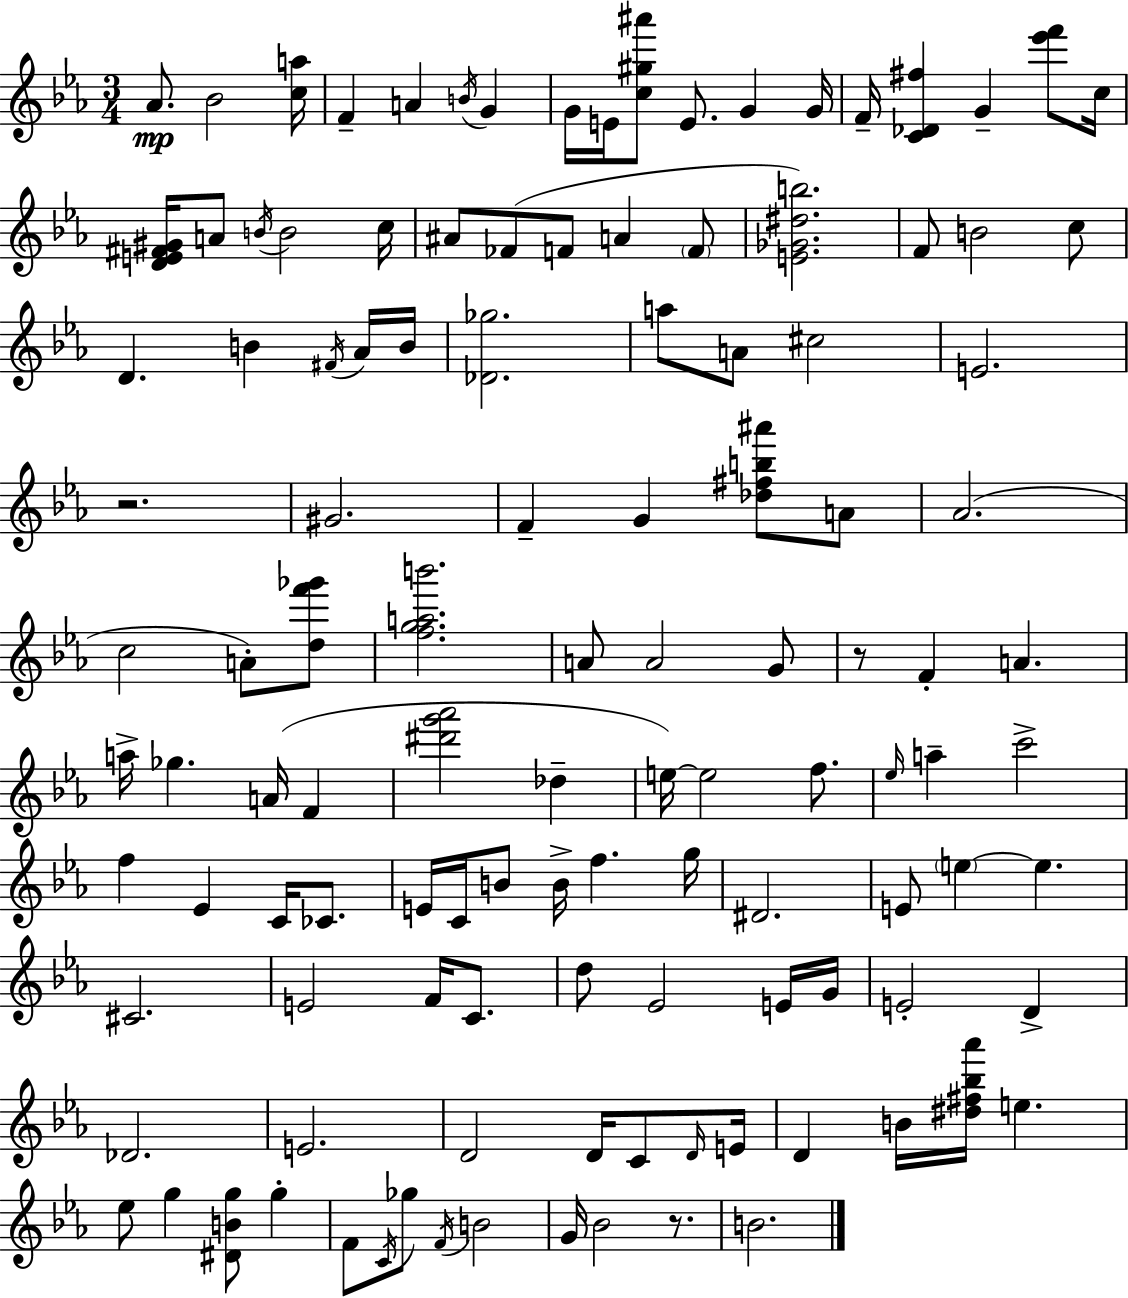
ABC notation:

X:1
T:
M:3/4
L:1/8
K:Cm
!mp!A3/2 B4 [c=a]/2 | !tenuto!F2 =A2 {/=B/2} G2 | G/2 =E/2 [c^g^a'] =E3/2 =G2 =G/2 | !tenuto!F/2 [C_D^f]2 !tenuto!G2 [e'=f'] c/2 |
[D=E^F^G]/2 =A {/=B/2} =B4 c/2 | ^A (_F =F =A2 =F | [=E_G^d=b]6) | F =B4 c |
D3 =B2 {/^F/2} A/2 =B/2 | [_D_g]6 | =a =A ^c4 | =E6 |
z6 | ^G6 | !tenuto!F2 G2 [_d^f=b^a'] =A | (A6 |
c4 .=A) [df'_g'] | [fg=a=b']6 | =A =A4 G | z .F2 =A3 |
!accent!=a/2 _g3 (=A/2 F2 | [^d'g'a']4 !tenuto!_d2 | =e/2-) =e4 f3/2 | {e/2} !tenuto!=a2 !accent!c'4 |
f2 E2 C/2 _C3/2 | =E/2 C/2 =B !accent!=B/2 f3 g/2 | ^D6 | =E =e2- =e3 |
^C6 | =E4 F/2 C3/2 | d E4 =E/2 G/2 | .=E4 !accent!D2 |
_D6 | =E6 | D4 D/2 C {D/2} =E/2 | D2 =B/2 [^d^f_ba']/2 =e3 |
e g2 [^D=Bg] .g2 | F {/C/2} _g {/F/2} =B4 | G/2 B4 z3/2 | =B6 |]